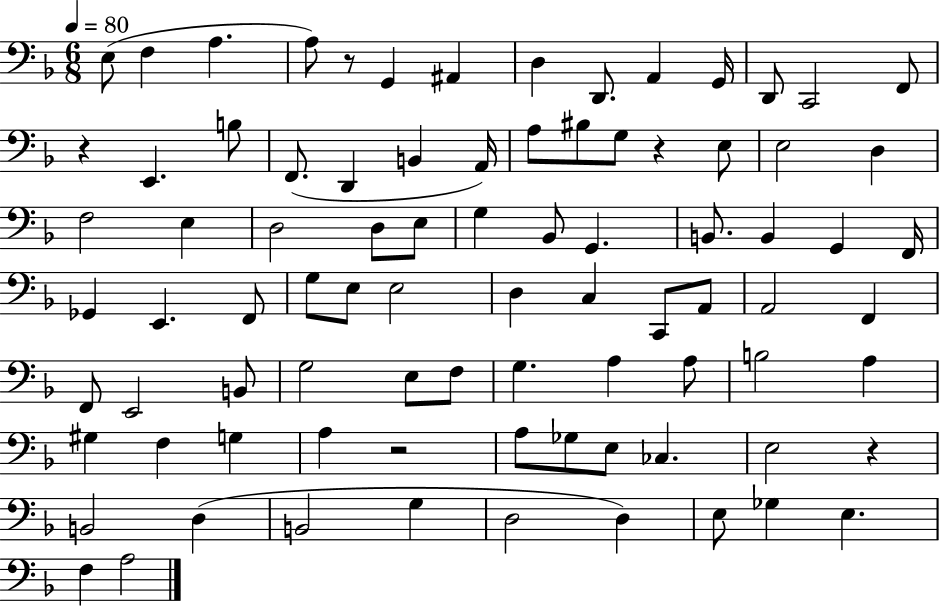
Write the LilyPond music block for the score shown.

{
  \clef bass
  \numericTimeSignature
  \time 6/8
  \key f \major
  \tempo 4 = 80
  e8( f4 a4. | a8) r8 g,4 ais,4 | d4 d,8. a,4 g,16 | d,8 c,2 f,8 | \break r4 e,4. b8 | f,8.( d,4 b,4 a,16) | a8 bis8 g8 r4 e8 | e2 d4 | \break f2 e4 | d2 d8 e8 | g4 bes,8 g,4. | b,8. b,4 g,4 f,16 | \break ges,4 e,4. f,8 | g8 e8 e2 | d4 c4 c,8 a,8 | a,2 f,4 | \break f,8 e,2 b,8 | g2 e8 f8 | g4. a4 a8 | b2 a4 | \break gis4 f4 g4 | a4 r2 | a8 ges8 e8 ces4. | e2 r4 | \break b,2 d4( | b,2 g4 | d2 d4) | e8 ges4 e4. | \break f4 a2 | \bar "|."
}